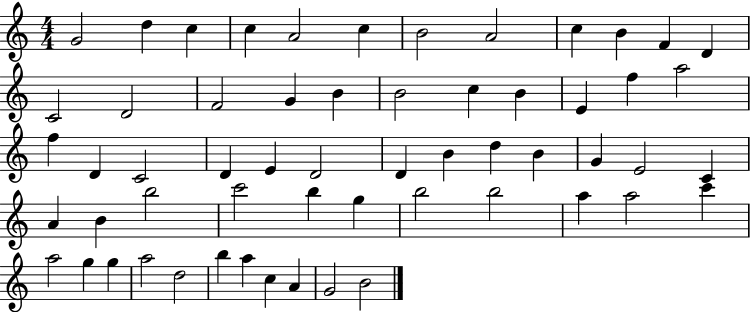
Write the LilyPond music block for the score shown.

{
  \clef treble
  \numericTimeSignature
  \time 4/4
  \key c \major
  g'2 d''4 c''4 | c''4 a'2 c''4 | b'2 a'2 | c''4 b'4 f'4 d'4 | \break c'2 d'2 | f'2 g'4 b'4 | b'2 c''4 b'4 | e'4 f''4 a''2 | \break f''4 d'4 c'2 | d'4 e'4 d'2 | d'4 b'4 d''4 b'4 | g'4 e'2 c'4 | \break a'4 b'4 b''2 | c'''2 b''4 g''4 | b''2 b''2 | a''4 a''2 c'''4 | \break a''2 g''4 g''4 | a''2 d''2 | b''4 a''4 c''4 a'4 | g'2 b'2 | \break \bar "|."
}